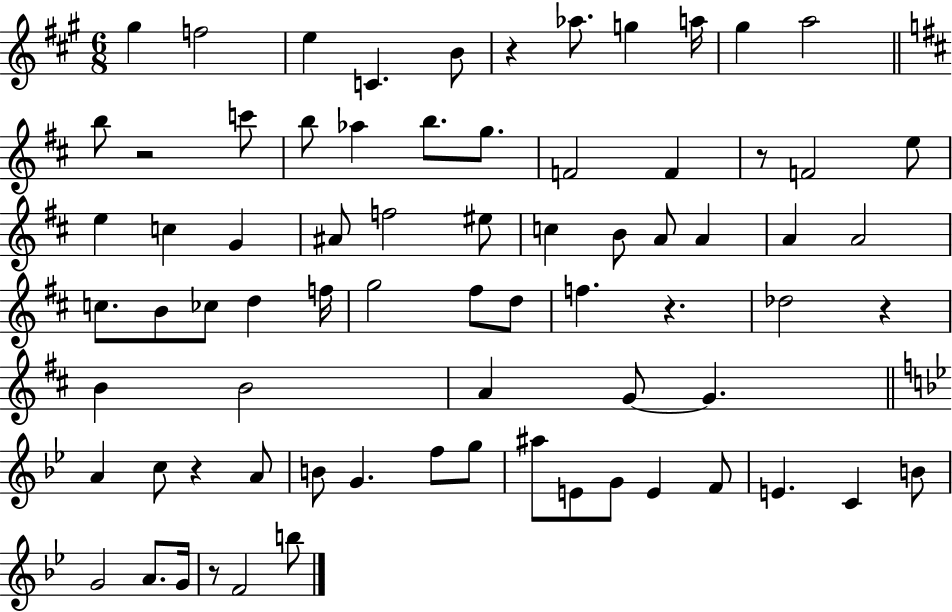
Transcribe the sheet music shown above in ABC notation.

X:1
T:
M:6/8
L:1/8
K:A
g2 =f4 | e2 =C3 B | z2 _a3/2 =g2 =a/2 | g2 a4 ||
K:Bm
b z4 =c' | b _a2 b3/2 g3/2 | =F4 =F2 | z =F4 e |
e2 =c2 G2 | ^A =f4 ^e | =c2 B A A2 | A2 A4 |
=c3/2 B _c d2 =f/2 | g4 f d | =f3 z3 | _d4 z2 |
B2 B4 | A2 G- G3 ||
K:Gm
A2 c z2 A | =B G3 f g | ^a =E G =E2 F | =E3 C2 =B |
G4 A3/2 G/2 | z F4 =b |]